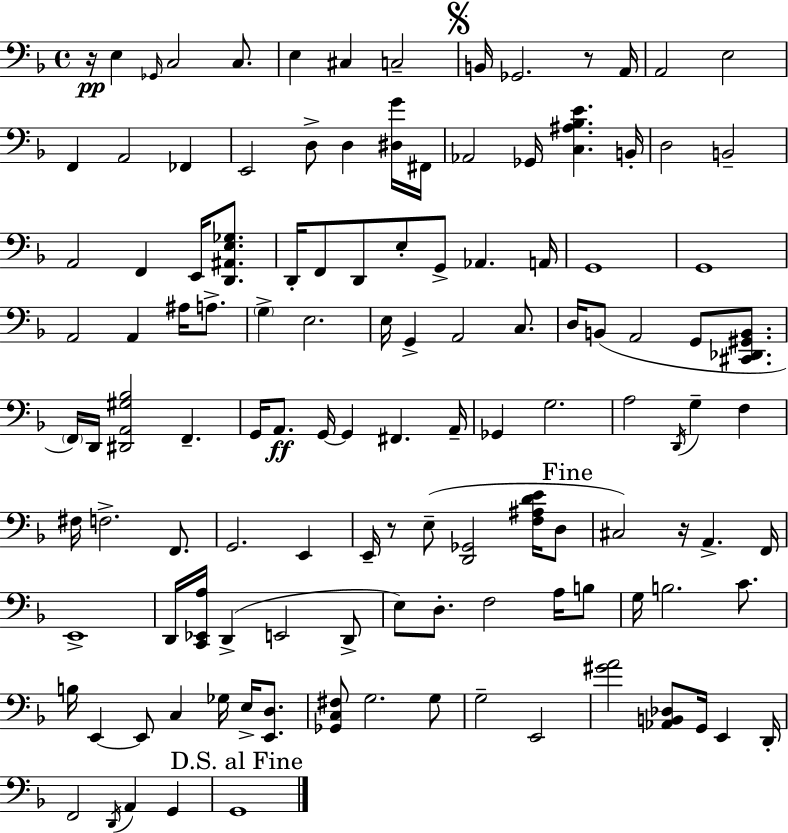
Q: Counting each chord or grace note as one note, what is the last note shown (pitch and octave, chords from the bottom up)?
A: G2